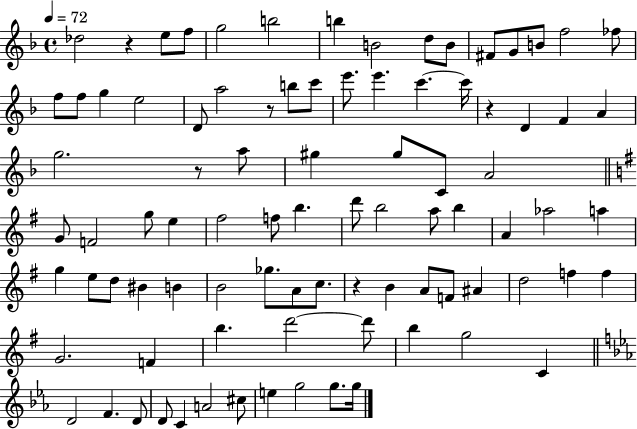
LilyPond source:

{
  \clef treble
  \time 4/4
  \defaultTimeSignature
  \key f \major
  \tempo 4 = 72
  des''2 r4 e''8 f''8 | g''2 b''2 | b''4 b'2 d''8 b'8 | fis'8 g'8 b'8 f''2 fes''8 | \break f''8 f''8 g''4 e''2 | d'8 a''2 r8 b''8 c'''8 | e'''8. e'''4. c'''4.~ c'''16 | r4 d'4 f'4 a'4 | \break g''2. r8 a''8 | gis''4 gis''8 c'8 a'2 | \bar "||" \break \key g \major g'8 f'2 g''8 e''4 | fis''2 f''8 b''4. | d'''8 b''2 a''8 b''4 | a'4 aes''2 a''4 | \break g''4 e''8 d''8 bis'4 b'4 | b'2 ges''8. a'8 c''8. | r4 b'4 a'8 f'8 ais'4 | d''2 f''4 f''4 | \break g'2. f'4 | b''4. d'''2~ d'''8 | b''4 g''2 c'4 | \bar "||" \break \key ees \major d'2 f'4. d'8 | d'8 c'4 a'2 cis''8 | e''4 g''2 g''8. g''16 | \bar "|."
}